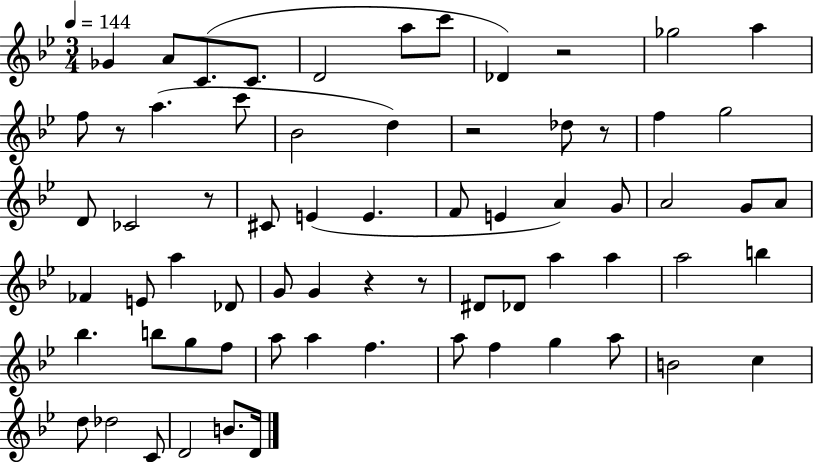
{
  \clef treble
  \numericTimeSignature
  \time 3/4
  \key bes \major
  \tempo 4 = 144
  ges'4 a'8 c'8.( c'8. | d'2 a''8 c'''8 | des'4) r2 | ges''2 a''4 | \break f''8 r8 a''4.( c'''8 | bes'2 d''4) | r2 des''8 r8 | f''4 g''2 | \break d'8 ces'2 r8 | cis'8 e'4( e'4. | f'8 e'4 a'4) g'8 | a'2 g'8 a'8 | \break fes'4 e'8 a''4 des'8 | g'8 g'4 r4 r8 | dis'8 des'8 a''4 a''4 | a''2 b''4 | \break bes''4. b''8 g''8 f''8 | a''8 a''4 f''4. | a''8 f''4 g''4 a''8 | b'2 c''4 | \break d''8 des''2 c'8 | d'2 b'8. d'16 | \bar "|."
}